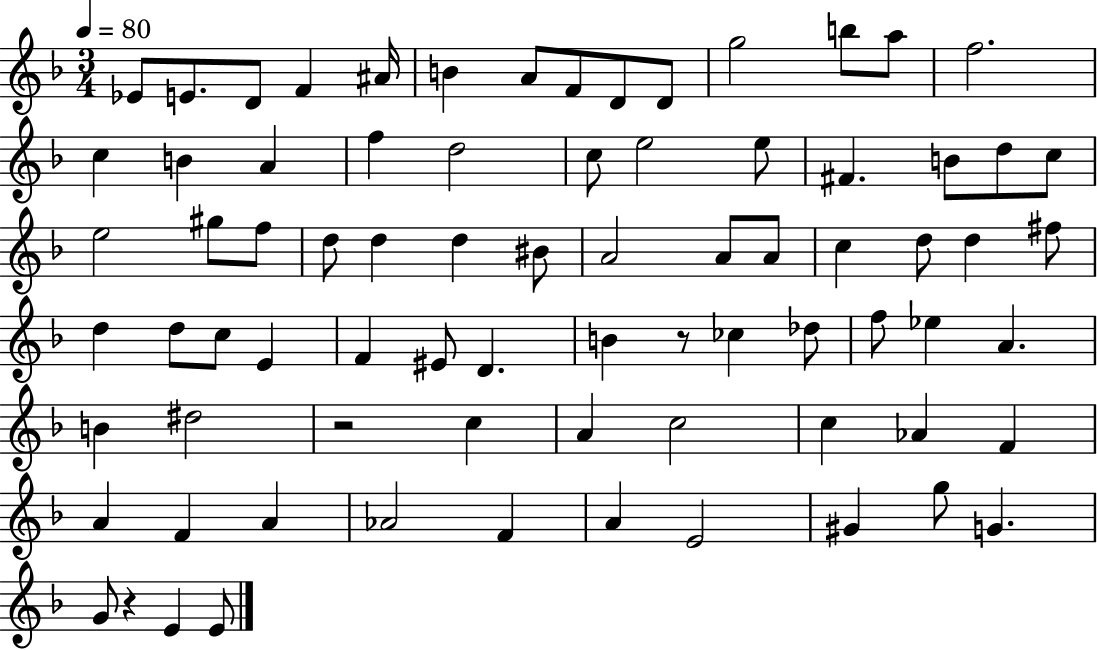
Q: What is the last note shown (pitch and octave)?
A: E4